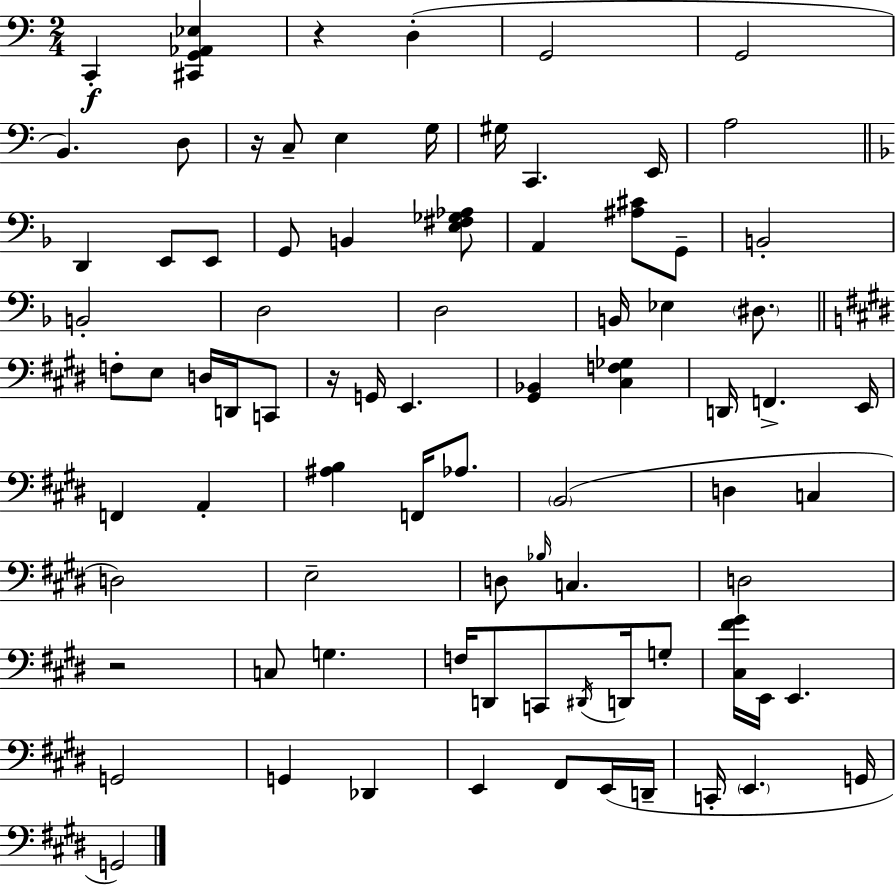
C2/q [C#2,G2,Ab2,Eb3]/q R/q D3/q G2/h G2/h B2/q. D3/e R/s C3/e E3/q G3/s G#3/s C2/q. E2/s A3/h D2/q E2/e E2/e G2/e B2/q [E3,F#3,Gb3,Ab3]/e A2/q [A#3,C#4]/e G2/e B2/h B2/h D3/h D3/h B2/s Eb3/q D#3/e. F3/e E3/e D3/s D2/s C2/e R/s G2/s E2/q. [G#2,Bb2]/q [C#3,F3,Gb3]/q D2/s F2/q. E2/s F2/q A2/q [A#3,B3]/q F2/s Ab3/e. B2/h D3/q C3/q D3/h E3/h D3/e {Bb3/s} C3/q. D3/h R/h C3/e G3/q. F3/s D2/e C2/e {D#2/s} D2/s G3/e [C#3,F#4,G#4]/s E2/s E2/q. G2/h G2/q Db2/q E2/q F#2/e E2/s D2/s C2/s E2/q. G2/s G2/h